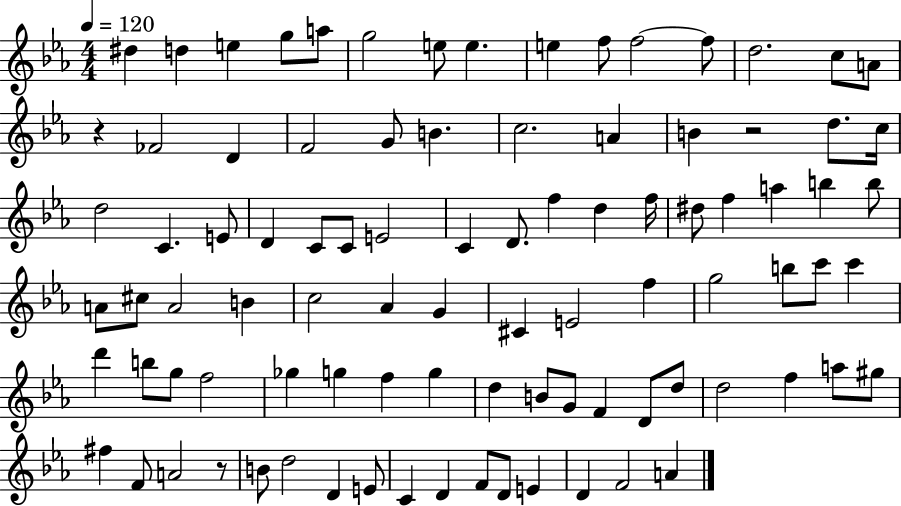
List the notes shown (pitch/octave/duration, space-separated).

D#5/q D5/q E5/q G5/e A5/e G5/h E5/e E5/q. E5/q F5/e F5/h F5/e D5/h. C5/e A4/e R/q Fb4/h D4/q F4/h G4/e B4/q. C5/h. A4/q B4/q R/h D5/e. C5/s D5/h C4/q. E4/e D4/q C4/e C4/e E4/h C4/q D4/e. F5/q D5/q F5/s D#5/e F5/q A5/q B5/q B5/e A4/e C#5/e A4/h B4/q C5/h Ab4/q G4/q C#4/q E4/h F5/q G5/h B5/e C6/e C6/q D6/q B5/e G5/e F5/h Gb5/q G5/q F5/q G5/q D5/q B4/e G4/e F4/q D4/e D5/e D5/h F5/q A5/e G#5/e F#5/q F4/e A4/h R/e B4/e D5/h D4/q E4/e C4/q D4/q F4/e D4/e E4/q D4/q F4/h A4/q